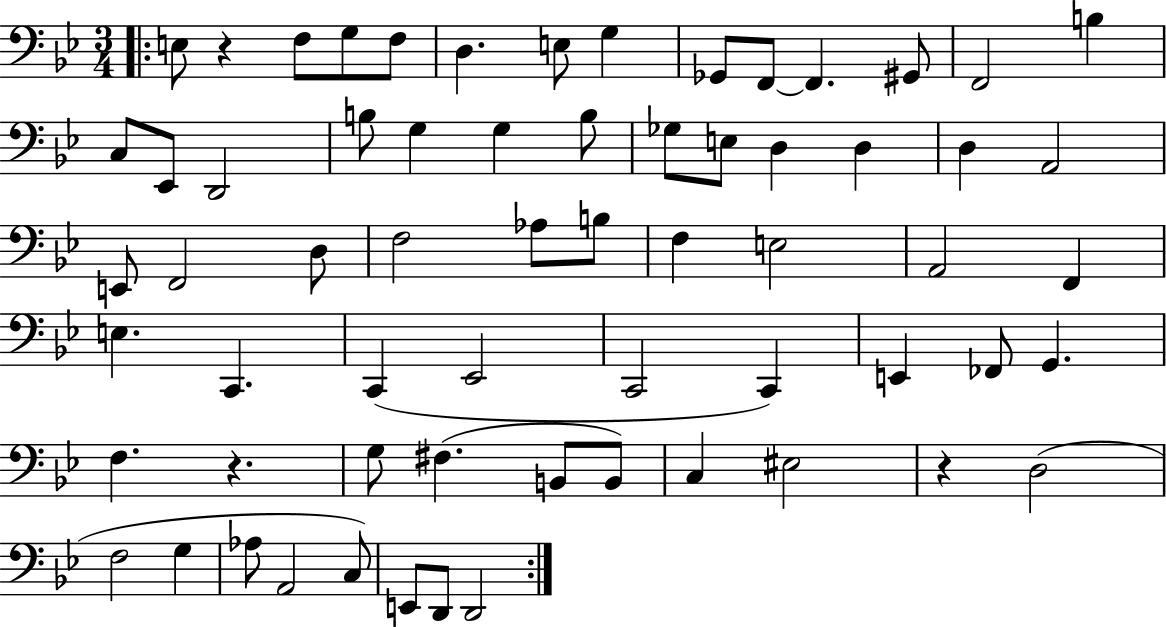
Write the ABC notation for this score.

X:1
T:
M:3/4
L:1/8
K:Bb clef=bass
|: =E, z2 F, G, F, | D,3 =E, G,2 | _G,, F,,- F,,3 ^G,, | F,,4 =B,2 |
C, E,, D,,4 | =B, G,2 G,2 =B, | _G, =E, D,2 D,2 | D,2 A,,4 |
=E,, F,,4 D, | F,4 _A, =B, | F,2 =E,4 | A,,4 F,,2 |
=E,3 C,,3 | (C,,2 E,,4 | C,,4 C,,2) | =E,,2 _F,, G,,3 |
F,3 z3 | G, (^F,3 =B,, =B,,) | C,2 ^E,4 | z2 (D,4 |
F,4 G,2 | _A, =A,,4 C,) | =E,, D,, D,,4 :|